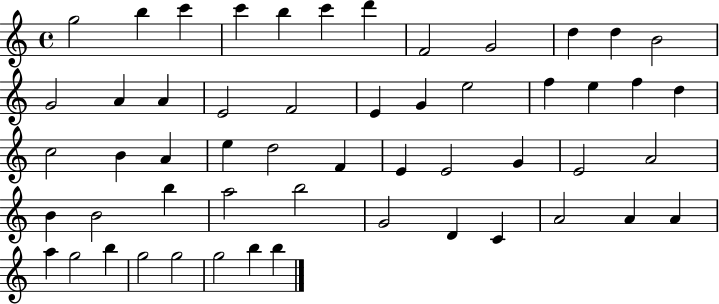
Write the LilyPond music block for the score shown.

{
  \clef treble
  \time 4/4
  \defaultTimeSignature
  \key c \major
  g''2 b''4 c'''4 | c'''4 b''4 c'''4 d'''4 | f'2 g'2 | d''4 d''4 b'2 | \break g'2 a'4 a'4 | e'2 f'2 | e'4 g'4 e''2 | f''4 e''4 f''4 d''4 | \break c''2 b'4 a'4 | e''4 d''2 f'4 | e'4 e'2 g'4 | e'2 a'2 | \break b'4 b'2 b''4 | a''2 b''2 | g'2 d'4 c'4 | a'2 a'4 a'4 | \break a''4 g''2 b''4 | g''2 g''2 | g''2 b''4 b''4 | \bar "|."
}